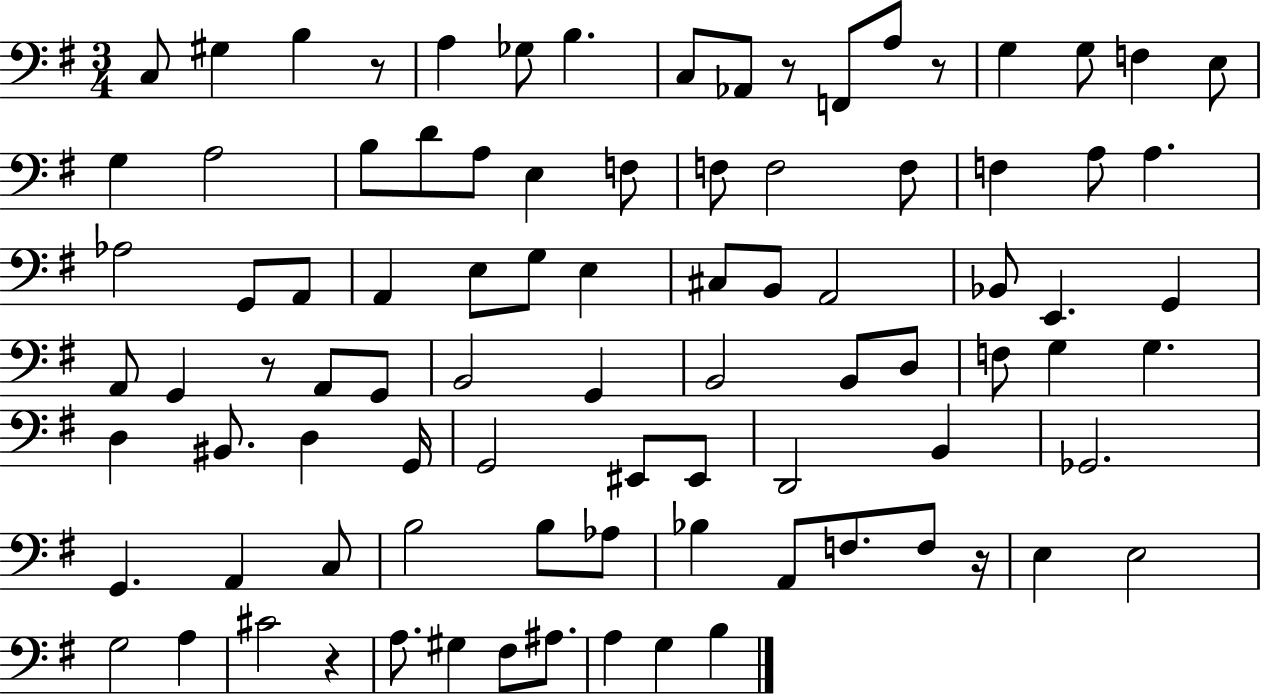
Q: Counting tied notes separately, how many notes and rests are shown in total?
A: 90